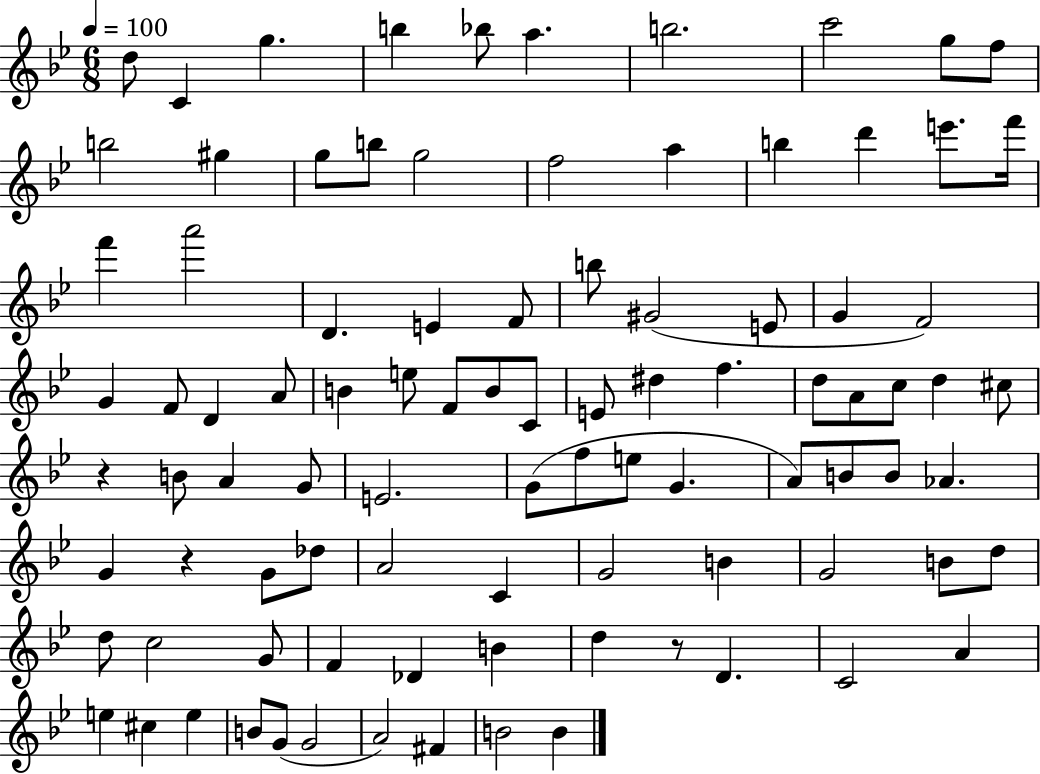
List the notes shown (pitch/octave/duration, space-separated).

D5/e C4/q G5/q. B5/q Bb5/e A5/q. B5/h. C6/h G5/e F5/e B5/h G#5/q G5/e B5/e G5/h F5/h A5/q B5/q D6/q E6/e. F6/s F6/q A6/h D4/q. E4/q F4/e B5/e G#4/h E4/e G4/q F4/h G4/q F4/e D4/q A4/e B4/q E5/e F4/e B4/e C4/e E4/e D#5/q F5/q. D5/e A4/e C5/e D5/q C#5/e R/q B4/e A4/q G4/e E4/h. G4/e F5/e E5/e G4/q. A4/e B4/e B4/e Ab4/q. G4/q R/q G4/e Db5/e A4/h C4/q G4/h B4/q G4/h B4/e D5/e D5/e C5/h G4/e F4/q Db4/q B4/q D5/q R/e D4/q. C4/h A4/q E5/q C#5/q E5/q B4/e G4/e G4/h A4/h F#4/q B4/h B4/q